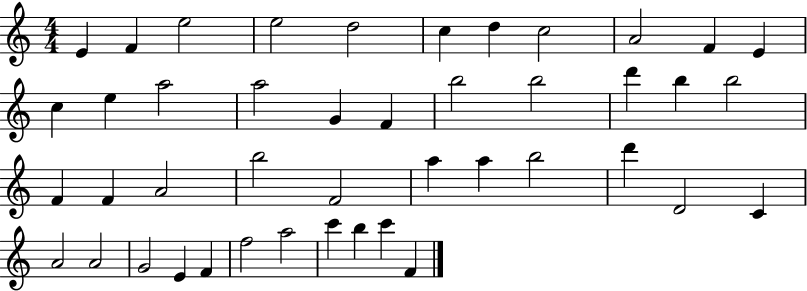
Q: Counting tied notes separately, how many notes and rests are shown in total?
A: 44